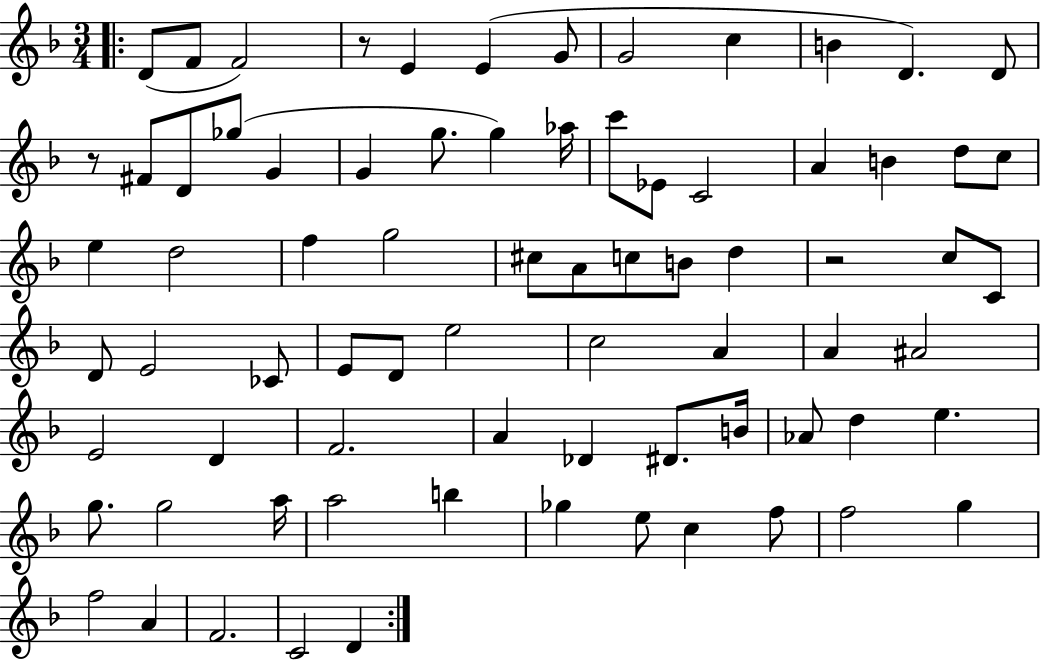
X:1
T:
M:3/4
L:1/8
K:F
|: (D F F4) | z E2 (E2 G | G4 c2 | =B2 D3) D |
z ^F D (_g =G2 | G2 g3/2 g2) _a/2 | c' _E C4 | A2 =B2 d c |
e2 d4 | f2 g4 | ^c A =c =B d2 | z4 c C |
D E4 _C | E D e4 | c4 A2 | A2 ^A4 |
E4 D2 | F6 | A2 _D2 ^D3/2 =B/2 | _A d2 e3 |
g3/2 g4 a/2 | a4 =b2 | _g2 e c2 f | f4 g2 |
f4 A2 | F6 | C4 D2 :|